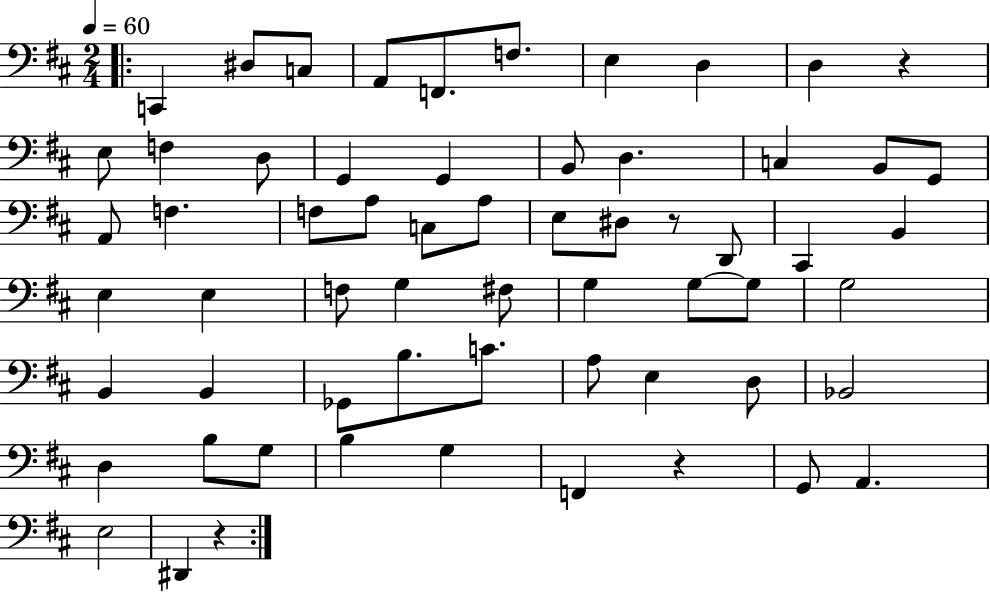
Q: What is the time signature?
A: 2/4